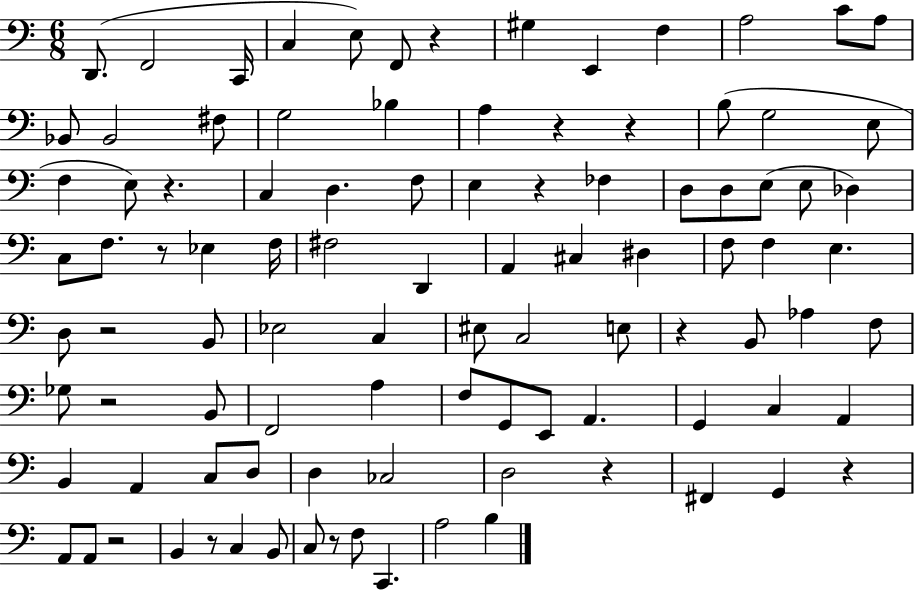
D2/e. F2/h C2/s C3/q E3/e F2/e R/q G#3/q E2/q F3/q A3/h C4/e A3/e Bb2/e Bb2/h F#3/e G3/h Bb3/q A3/q R/q R/q B3/e G3/h E3/e F3/q E3/e R/q. C3/q D3/q. F3/e E3/q R/q Fb3/q D3/e D3/e E3/e E3/e Db3/q C3/e F3/e. R/e Eb3/q F3/s F#3/h D2/q A2/q C#3/q D#3/q F3/e F3/q E3/q. D3/e R/h B2/e Eb3/h C3/q E#3/e C3/h E3/e R/q B2/e Ab3/q F3/e Gb3/e R/h B2/e F2/h A3/q F3/e G2/e E2/e A2/q. G2/q C3/q A2/q B2/q A2/q C3/e D3/e D3/q Cb3/h D3/h R/q F#2/q G2/q R/q A2/e A2/e R/h B2/q R/e C3/q B2/e C3/e R/e F3/e C2/q. A3/h B3/q